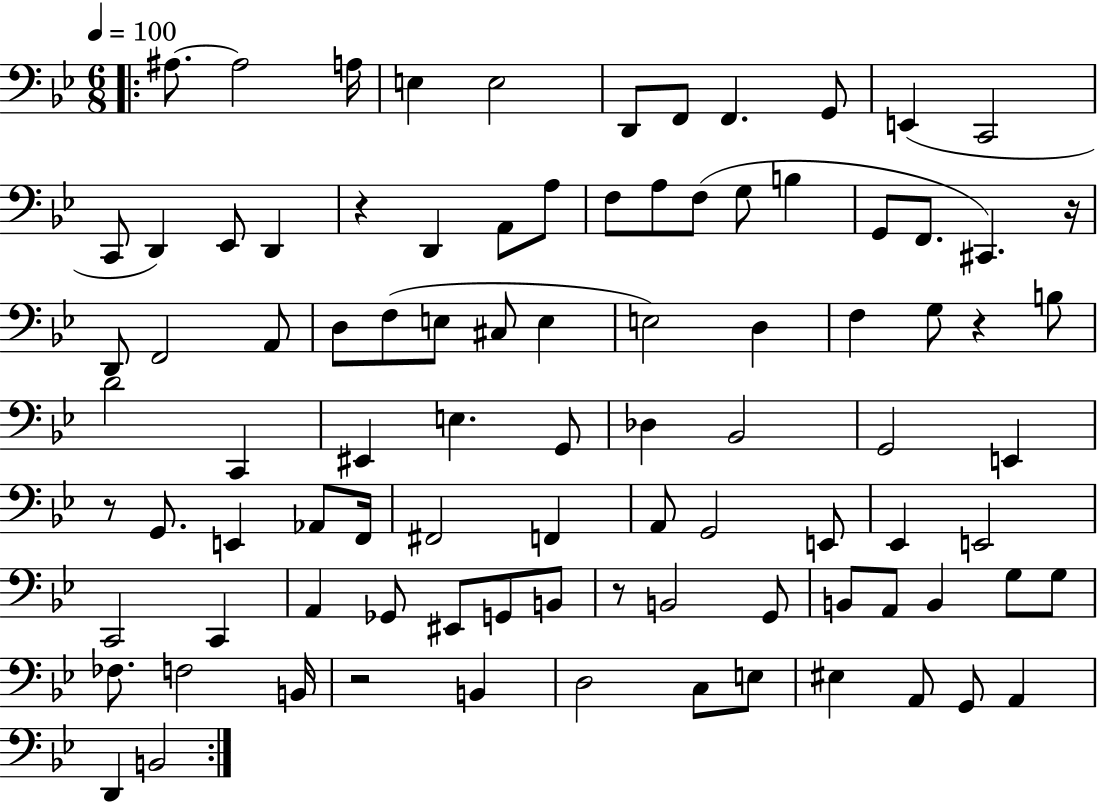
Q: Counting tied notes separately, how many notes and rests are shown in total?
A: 92